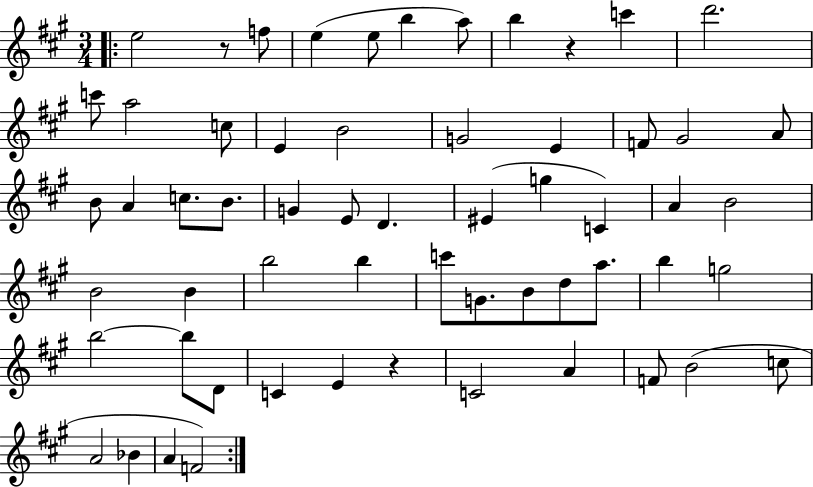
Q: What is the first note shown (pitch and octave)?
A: E5